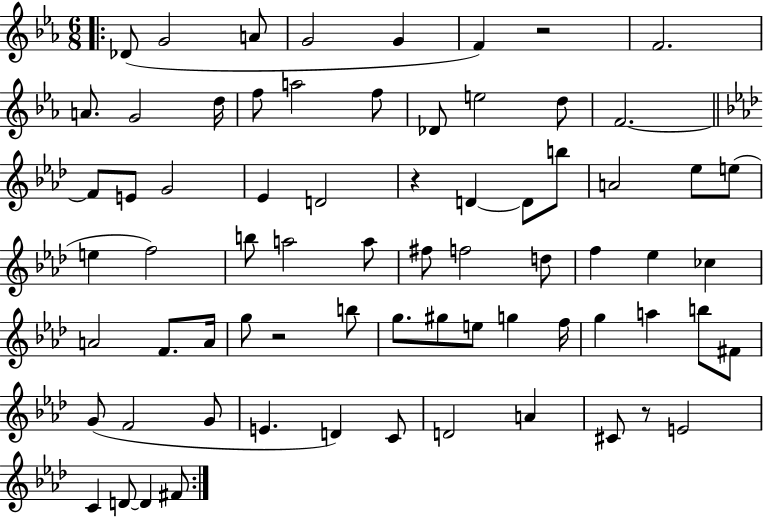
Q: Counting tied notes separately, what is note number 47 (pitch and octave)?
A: E5